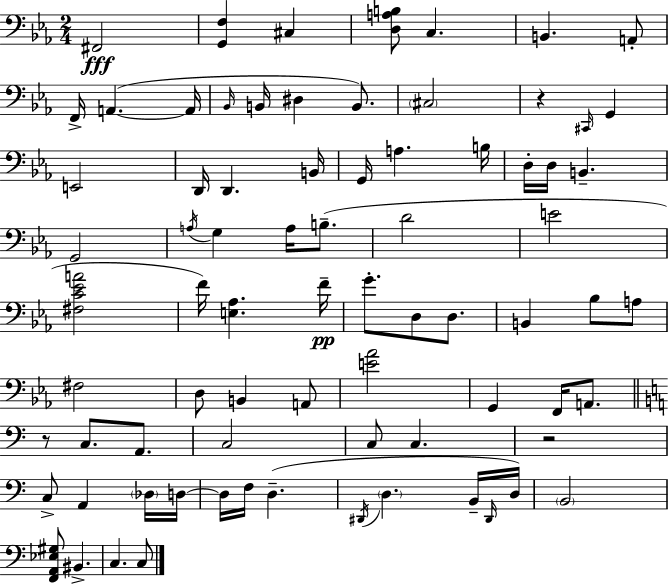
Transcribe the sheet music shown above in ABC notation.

X:1
T:
M:2/4
L:1/8
K:Eb clef=bass
!fff!^F,,4 | [G,,F,]2 ^C,2 | [D,=A,=B,] C,3 | =B,,3 .=A,, |
!accent!F,,/2 (=A,,3- =A,,/2 | {B,,/2} =B,,/2 ^D,2 =B,,3/2) | ^C,4 | z2 {^C,,/2} G,,2 |
=E,,4 | D,,/2 D,,3 =B,,/2 | G,,/2 =A,3 =B,/2 | .D,/2 D,/2 !tenuto!=B,,3 |
G,,4 | {/=A,/2} G,2 =A,/2 (!tenuto!=B,3/2 | D4 | =E4 |
[^F,CE=A]4 | F/2) [=E,A,]3 !pp!!tenuto!F/2 | .G3/2 D, D,3/2 | =B,,2 _B, =A, |
^F,4 | D, =B,,2 =A,, | [=EA]4 | G,,2 F,,/2 =A,,3/2 ||
K:C clef=bass
z C,3/2 A,,3/2 | C,4 | C, C,3 | z4 |
!accent!C, A,,2 _D,/2 =D,/2- | D,/2 F,/2 (!tenuto!D,3 | {/^D,,/2} =D,3 !tenuto!B,,/2 {^D,,/2} =D,/2) | B,,4 |
[F,,A,,_E,^G,] !accent!^B,,3 | C,3 C, |]